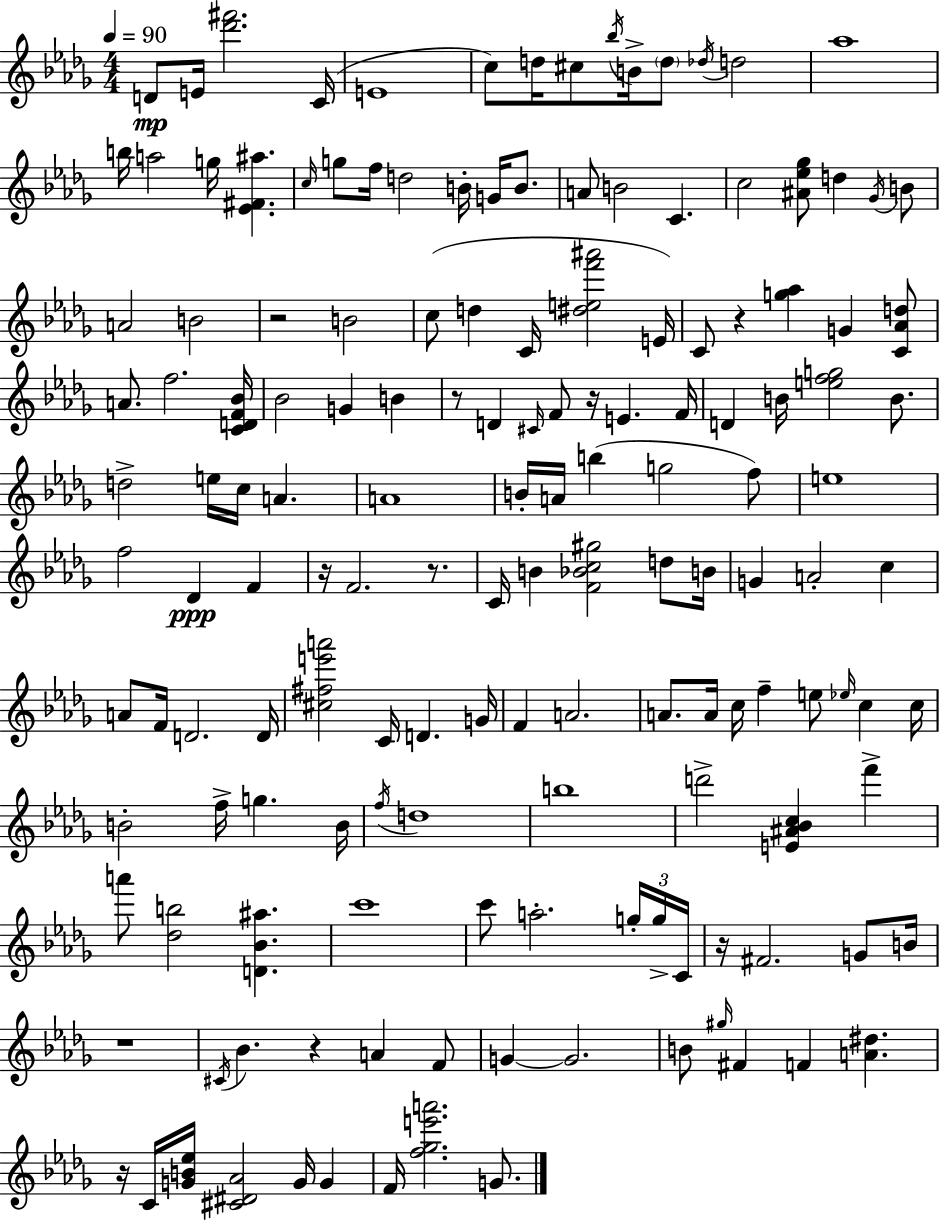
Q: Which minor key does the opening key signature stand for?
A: Bb minor